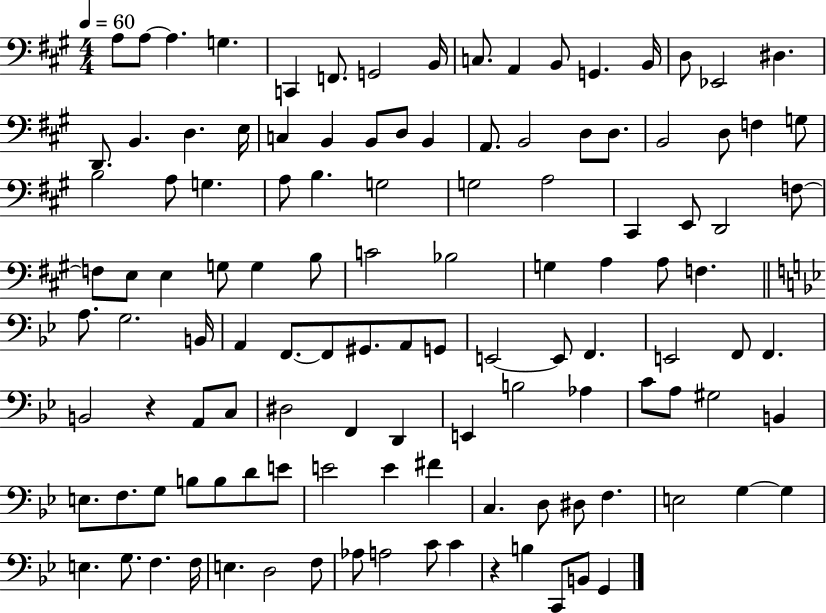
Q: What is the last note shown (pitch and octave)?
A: G2